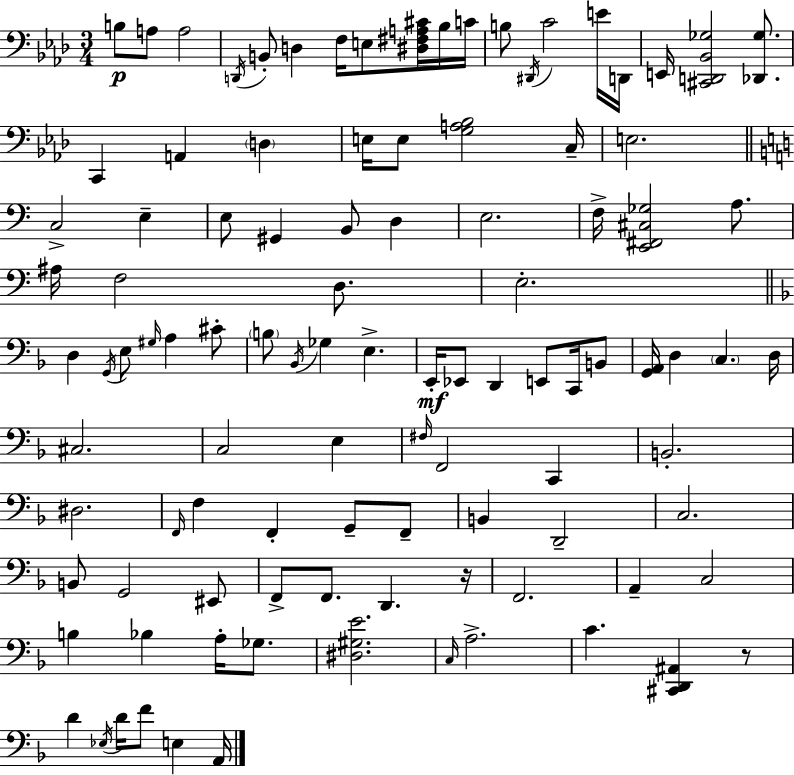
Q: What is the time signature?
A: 3/4